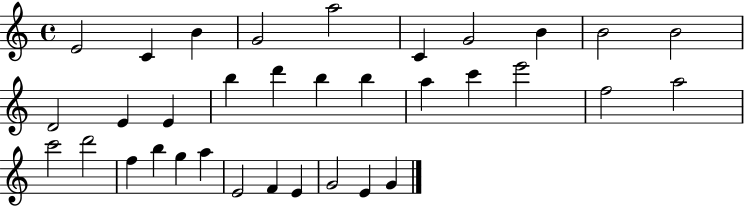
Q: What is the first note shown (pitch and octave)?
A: E4